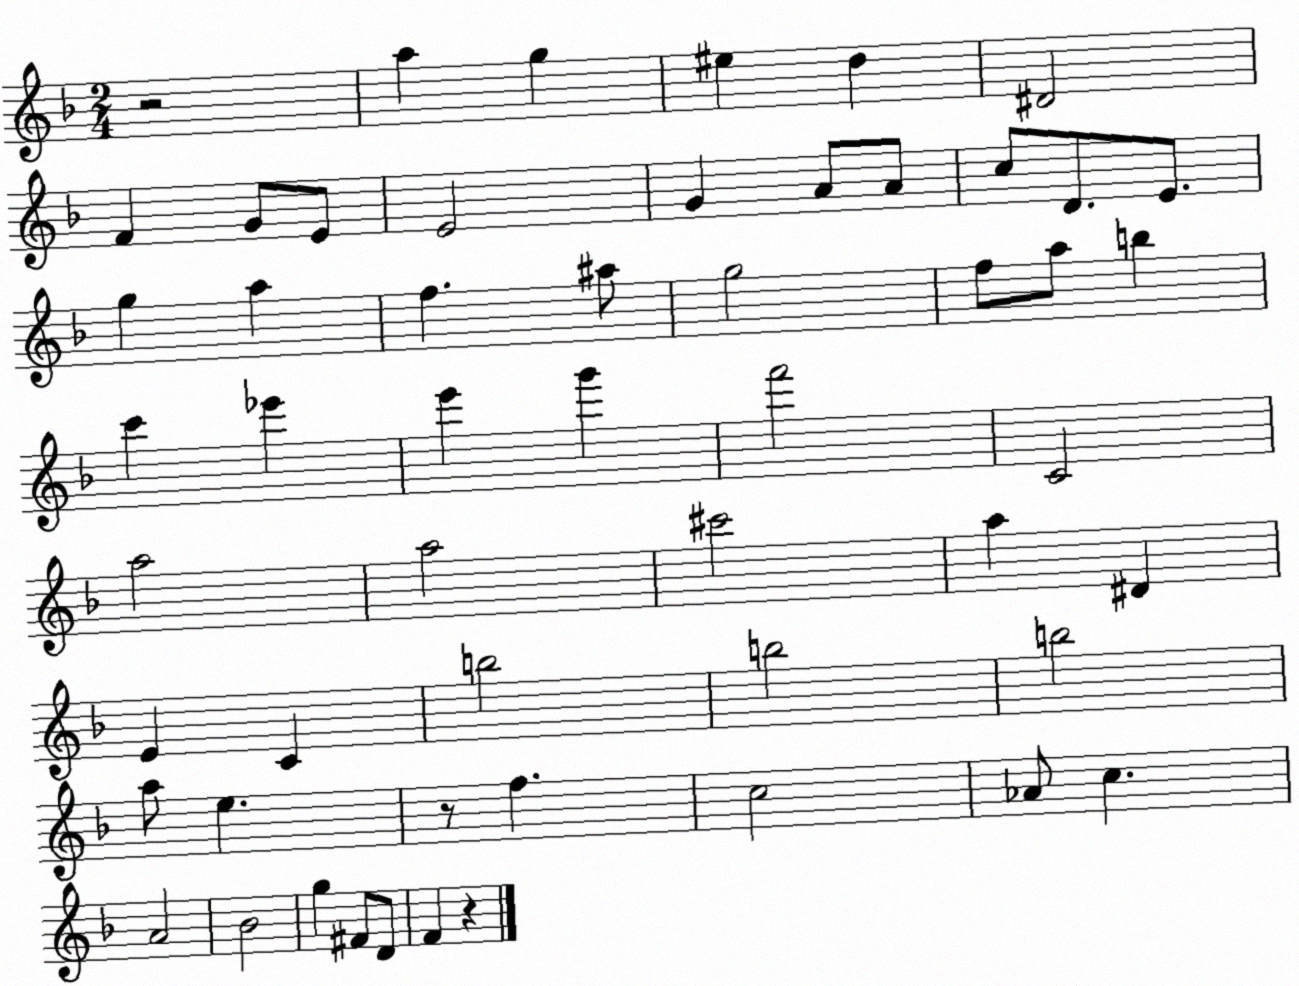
X:1
T:
M:2/4
L:1/8
K:F
z4 | a2 g2 | ^e2 d2 | ^D4 |
F2 G E | E4 | G2 A A | c D3/2 E3/2 |
g2 a2 | f3 ^a | g4 | f a =b2 |
c'2 _e'2 | e'2 g'2 | f'4 | C4 |
a4 | a4 | ^c'4 | a2 ^D2 |
E2 C2 | =b4 | =b4 | =b4 |
a e3 | z f3 | c4 | _A c3 |
A4 | B4 | g2 ^F D | F2 z2 |]